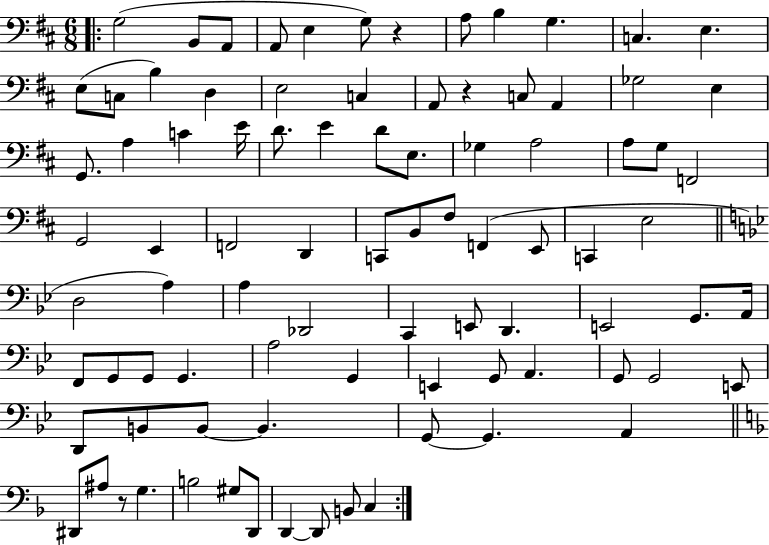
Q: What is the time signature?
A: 6/8